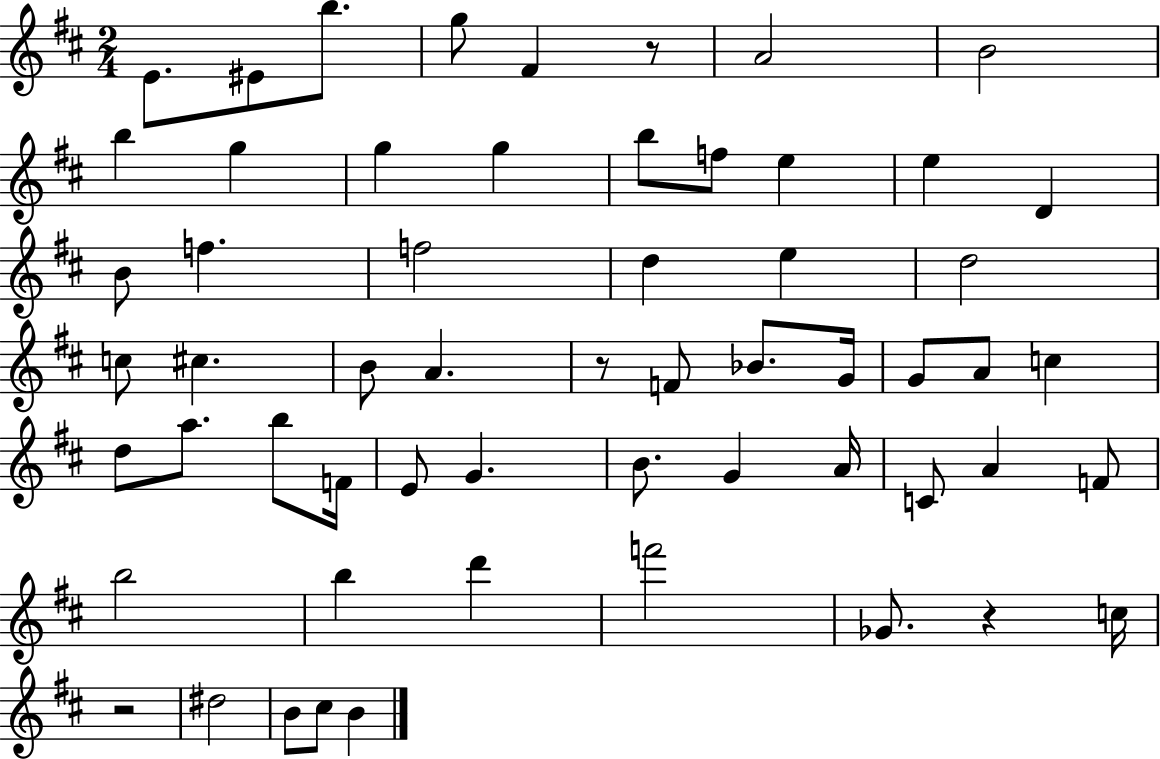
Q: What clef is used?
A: treble